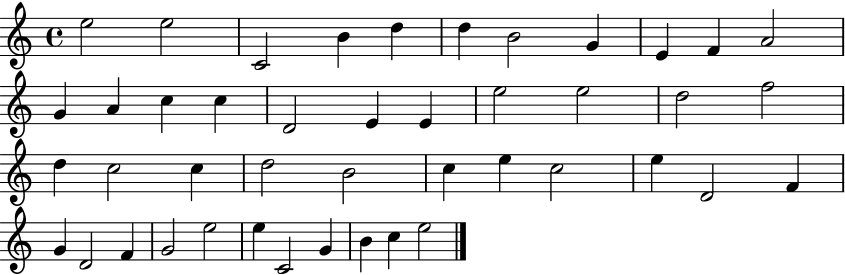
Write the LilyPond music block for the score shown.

{
  \clef treble
  \time 4/4
  \defaultTimeSignature
  \key c \major
  e''2 e''2 | c'2 b'4 d''4 | d''4 b'2 g'4 | e'4 f'4 a'2 | \break g'4 a'4 c''4 c''4 | d'2 e'4 e'4 | e''2 e''2 | d''2 f''2 | \break d''4 c''2 c''4 | d''2 b'2 | c''4 e''4 c''2 | e''4 d'2 f'4 | \break g'4 d'2 f'4 | g'2 e''2 | e''4 c'2 g'4 | b'4 c''4 e''2 | \break \bar "|."
}